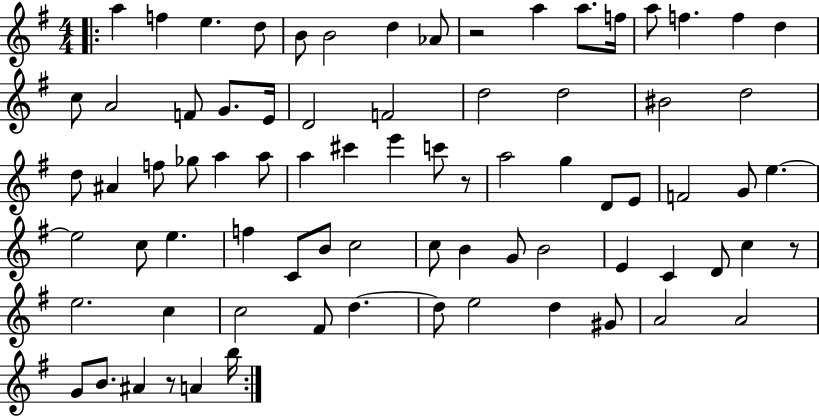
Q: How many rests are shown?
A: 4